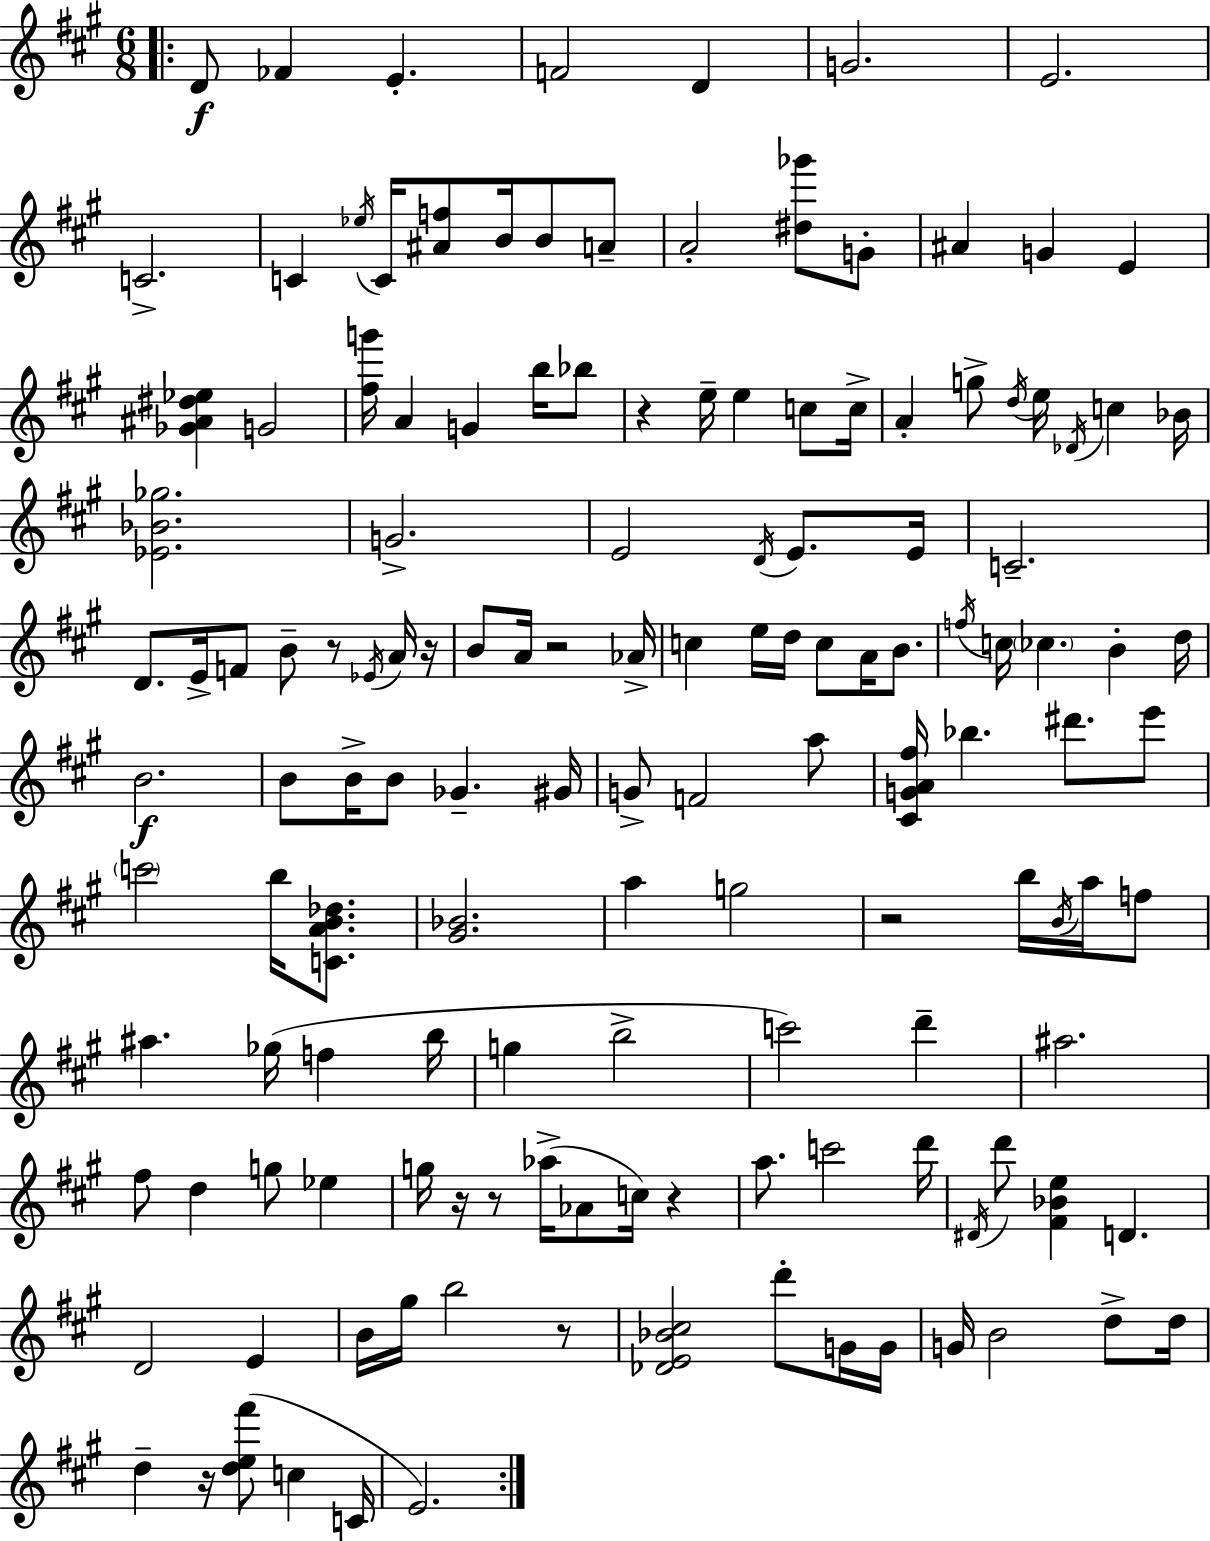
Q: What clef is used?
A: treble